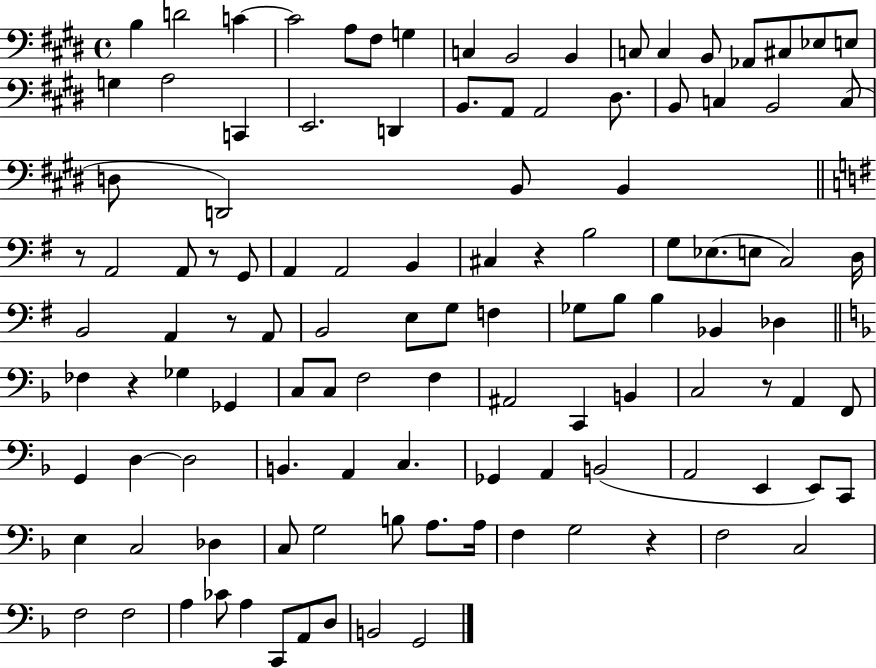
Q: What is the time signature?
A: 4/4